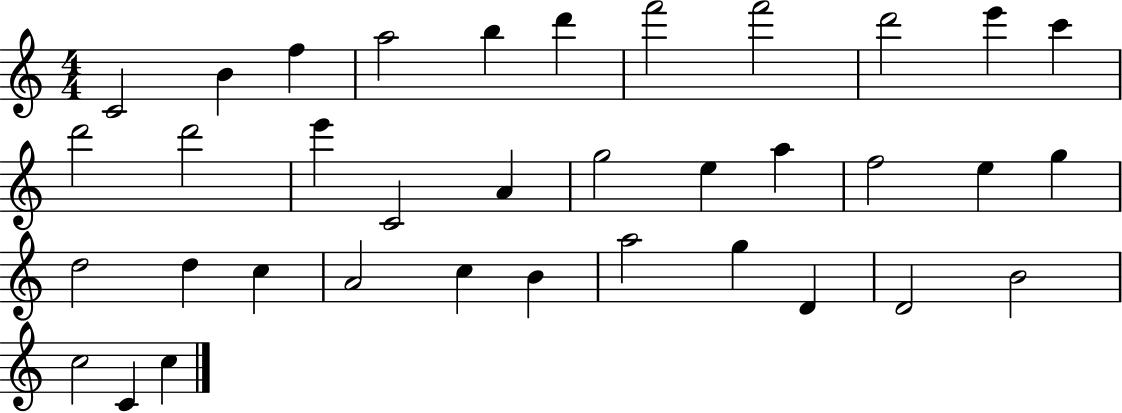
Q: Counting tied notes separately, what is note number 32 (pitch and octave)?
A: D4